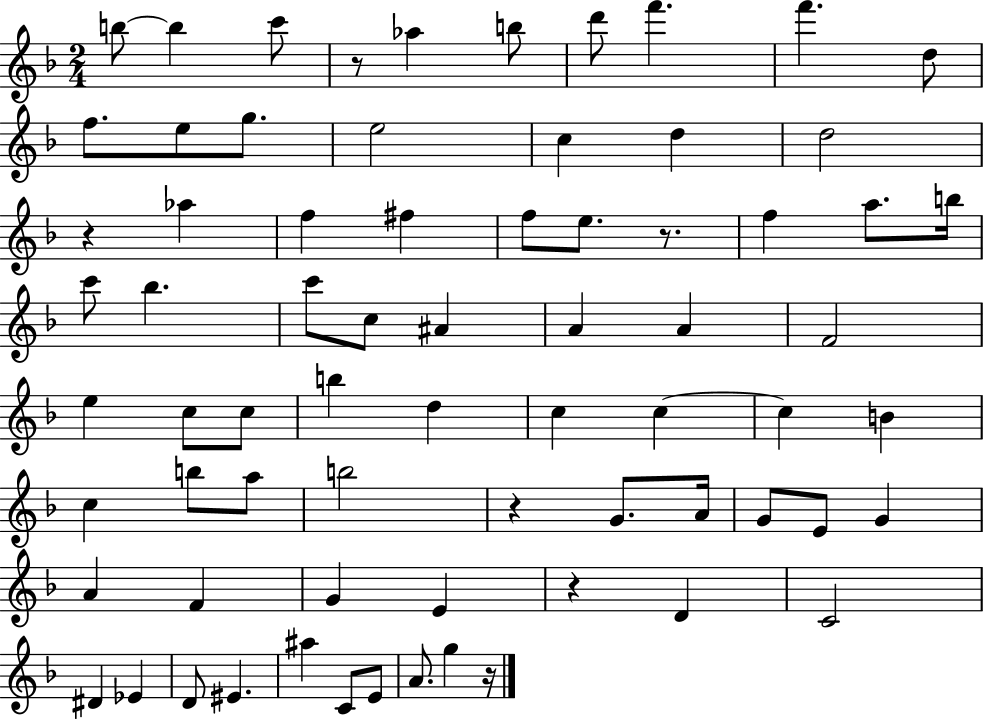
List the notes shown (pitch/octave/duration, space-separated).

B5/e B5/q C6/e R/e Ab5/q B5/e D6/e F6/q. F6/q. D5/e F5/e. E5/e G5/e. E5/h C5/q D5/q D5/h R/q Ab5/q F5/q F#5/q F5/e E5/e. R/e. F5/q A5/e. B5/s C6/e Bb5/q. C6/e C5/e A#4/q A4/q A4/q F4/h E5/q C5/e C5/e B5/q D5/q C5/q C5/q C5/q B4/q C5/q B5/e A5/e B5/h R/q G4/e. A4/s G4/e E4/e G4/q A4/q F4/q G4/q E4/q R/q D4/q C4/h D#4/q Eb4/q D4/e E#4/q. A#5/q C4/e E4/e A4/e. G5/q R/s